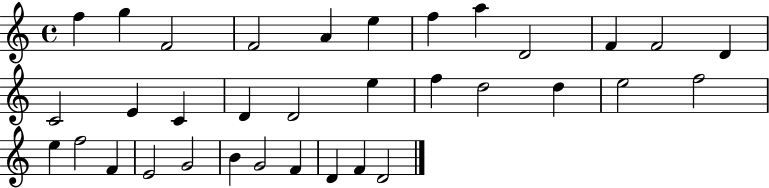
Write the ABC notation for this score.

X:1
T:
M:C
L:1/8
K:C
f2 g2 F4 | F4 A2 e2 | f2 a2 D4 | F2 F4 D2 |
C4 E2 C2 | D2 D4 e2 | f2 d4 d2 | e4 f4 |
e2 f4 F2 | E4 G4 | B2 G4 F2 | D2 F2 D4 |]